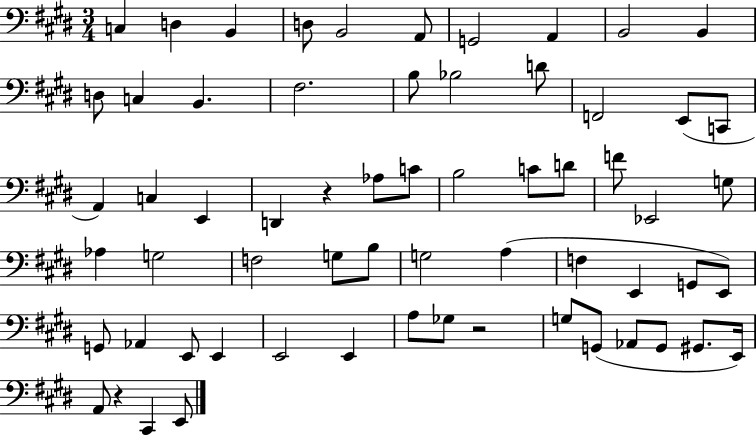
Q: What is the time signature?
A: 3/4